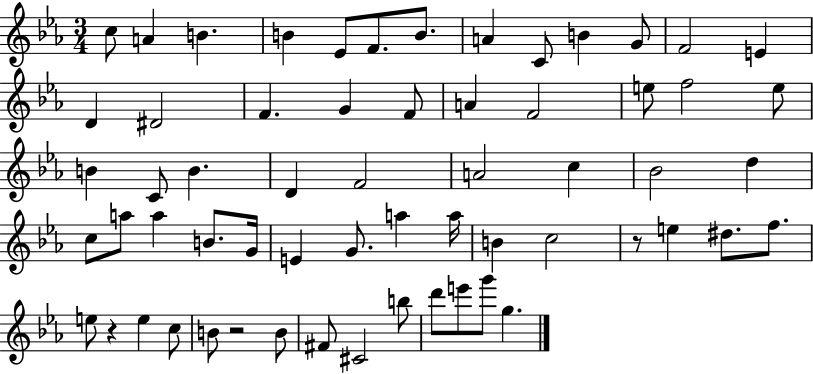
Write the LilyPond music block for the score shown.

{
  \clef treble
  \numericTimeSignature
  \time 3/4
  \key ees \major
  c''8 a'4 b'4. | b'4 ees'8 f'8. b'8. | a'4 c'8 b'4 g'8 | f'2 e'4 | \break d'4 dis'2 | f'4. g'4 f'8 | a'4 f'2 | e''8 f''2 e''8 | \break b'4 c'8 b'4. | d'4 f'2 | a'2 c''4 | bes'2 d''4 | \break c''8 a''8 a''4 b'8. g'16 | e'4 g'8. a''4 a''16 | b'4 c''2 | r8 e''4 dis''8. f''8. | \break e''8 r4 e''4 c''8 | b'8 r2 b'8 | fis'8 cis'2 b''8 | d'''8 e'''8 g'''8 g''4. | \break \bar "|."
}